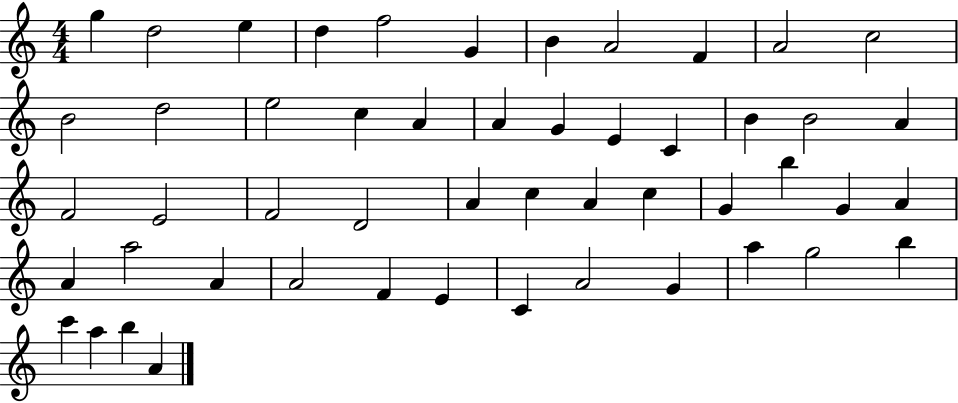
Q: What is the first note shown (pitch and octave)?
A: G5